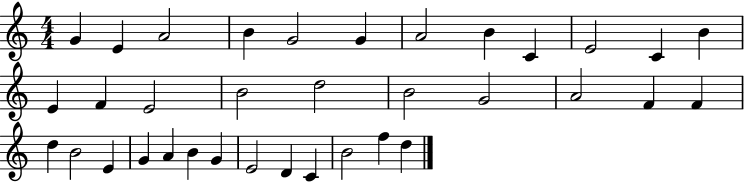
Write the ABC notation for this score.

X:1
T:
M:4/4
L:1/8
K:C
G2 E2 A4 | B2 G4 G2 | A4 B2 C2 | E4 C2 B2 |
E2 F2 E4 | B4 d4 | B4 G4 | A4 F2 F2 |
d2 B4 E2 | G2 A2 B2 G2 | E4 D2 C2 | B4 f2 d2 |]